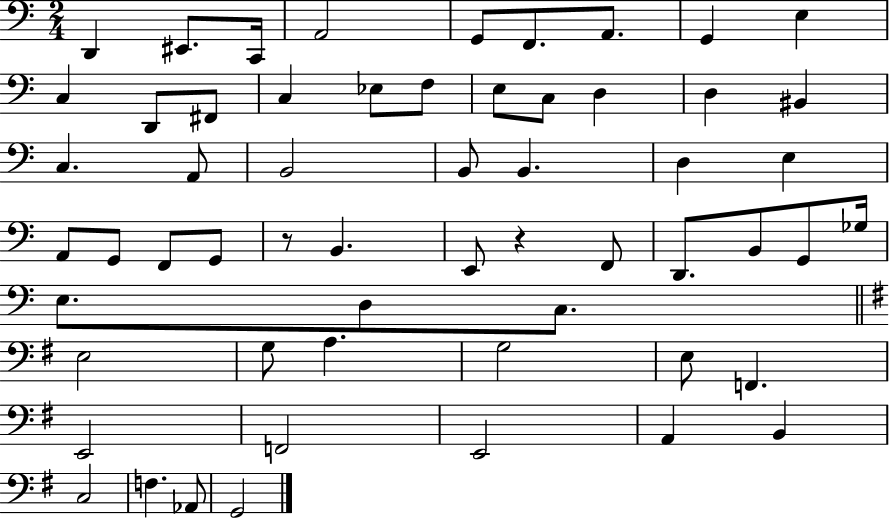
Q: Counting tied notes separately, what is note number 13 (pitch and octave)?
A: C3